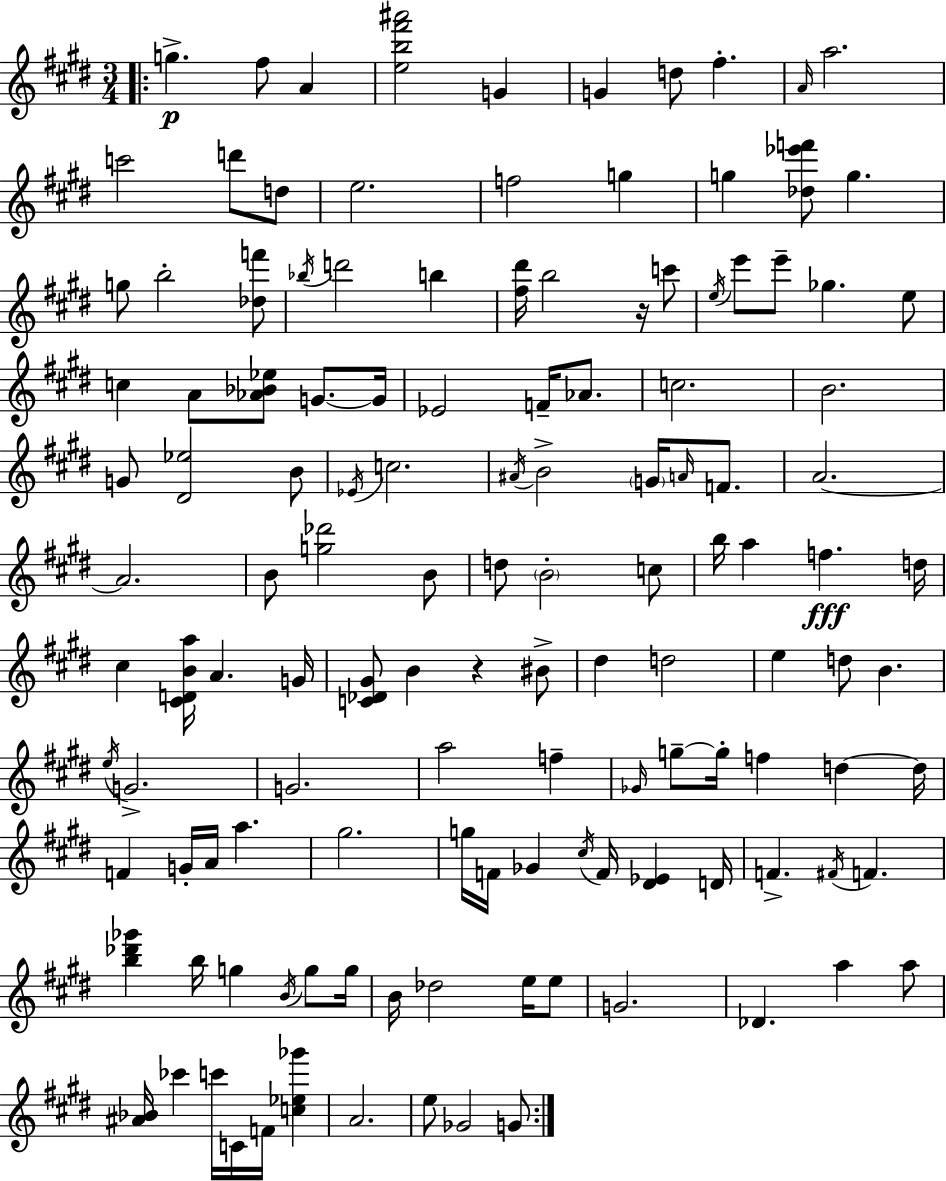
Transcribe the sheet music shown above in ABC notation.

X:1
T:
M:3/4
L:1/8
K:E
|: !p!!accent!=g3 f A2 | [ebf'^a']4 =G2 | =G2 =d .f3 | {A/2} a6 |
=c'4 =d' =d | e6 | =f4 =g2 | =g2 [_d_e'=f'] =g3 |
=g .b4 [_d=f'] | {/_b/2} =d'4 =b2 | [fd']/2 b4 z/2 =c' | {/e/2} e' !tenuto!e' _g3 e |
=c2 A [_A_B_e] =G3/2- =G/2 | _E4 !tenuto!=F/2 _A3/2 | =c6 | B6 |
=G [D_e]4 B | {/_E/2} =c6 | {/^A/2} !accent!B4 =G/2 {=A/2} =F3/2 | A6- |
A6 | B [=g_d']4 B | =d .B4 =c | b/2 a2 !fff!=f3 =d/2 |
c2 [C=DBa]/2 A3 =G/2 | [=C_DG] B2 z2 !accent!^B | d2 =d4 | e2 =d B3 |
{/e/2} !accent!=G6 | =G6 | a4 !tenuto!=f2 | {_G/2} !tenuto!=g- .=g/2 =f2 =d2- =d/2 |
=F2 .=G/2 A/2 a3 | g6 | =g/2 =F/2 _G2 {/c/2} =F/2 [D_E]2 =D/2 | !accent!=F3 {/^F/2} =F3 |
[b_d'_g']2 b/2 =g2 {/B/2} =g =g/2 | B/2 _d4 e/2 e | =G6 | _D3 a2 a |
[^A_B]/2 _c'2 =c'/2 =C/2 =F/2 [=c_e_g']2 | A6 | e _G4 =G :|